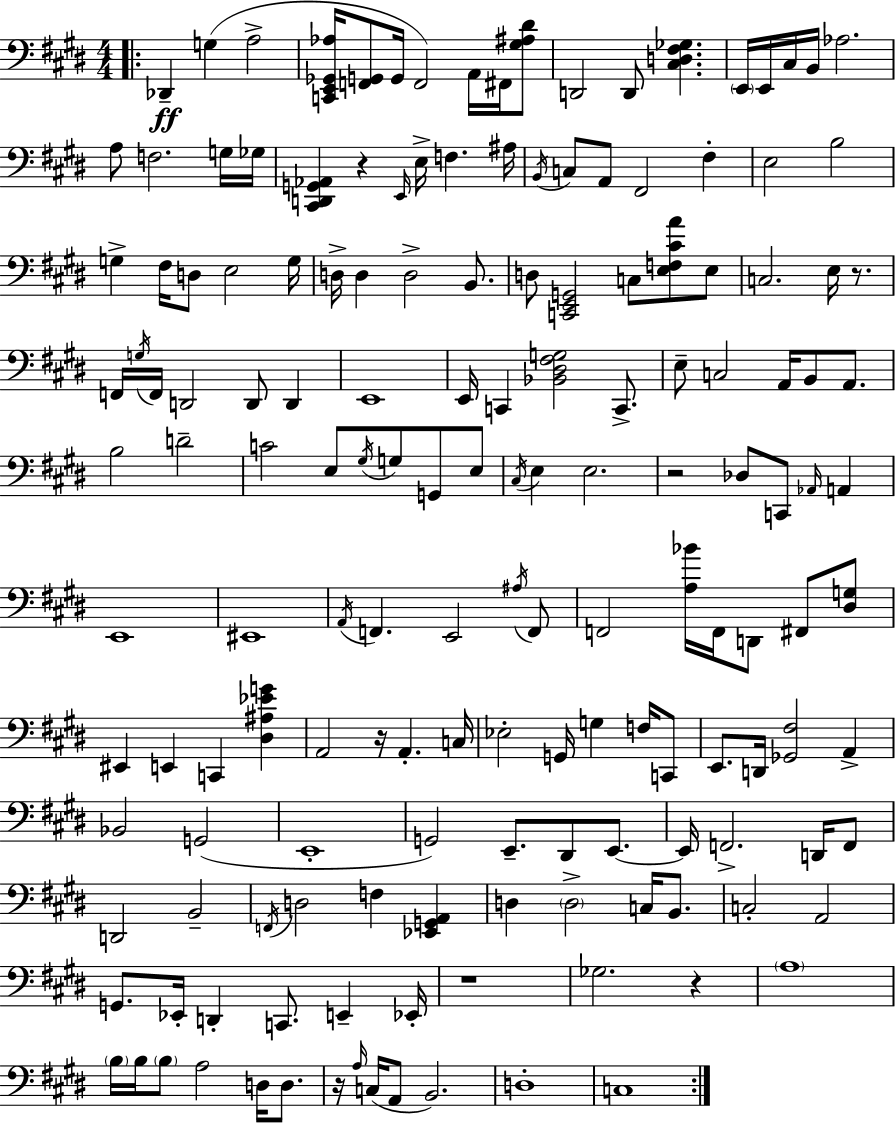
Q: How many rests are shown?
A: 7